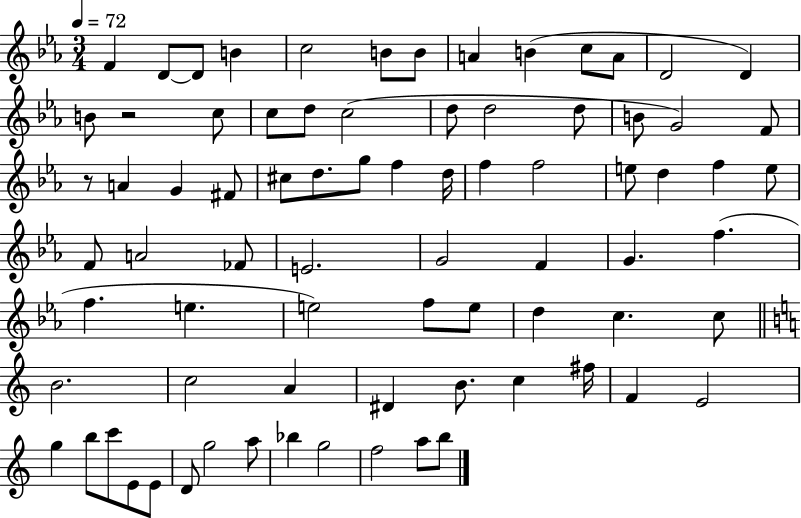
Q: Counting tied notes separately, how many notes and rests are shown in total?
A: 78